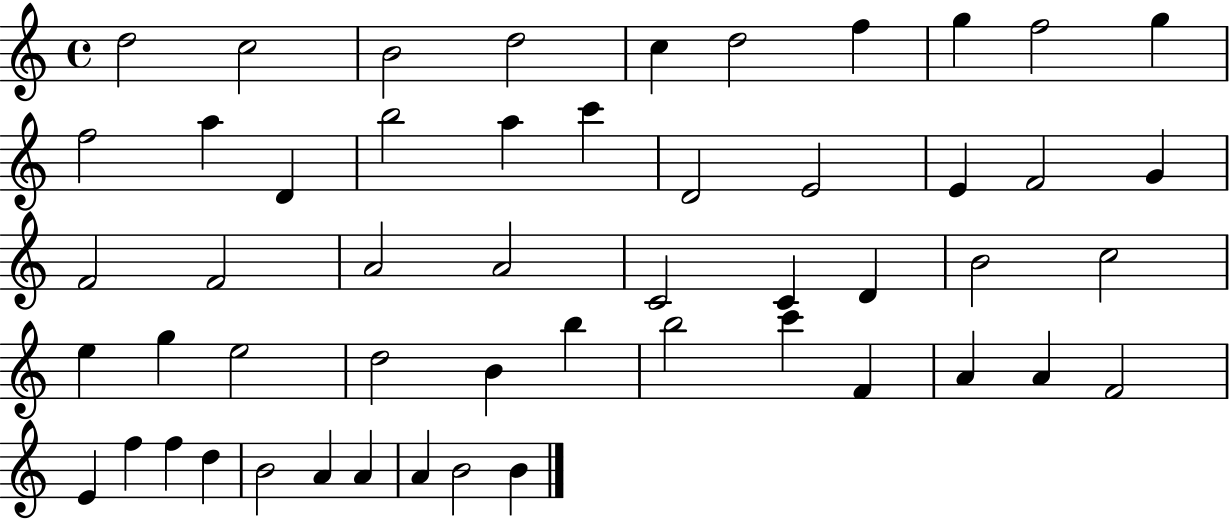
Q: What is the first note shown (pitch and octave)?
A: D5